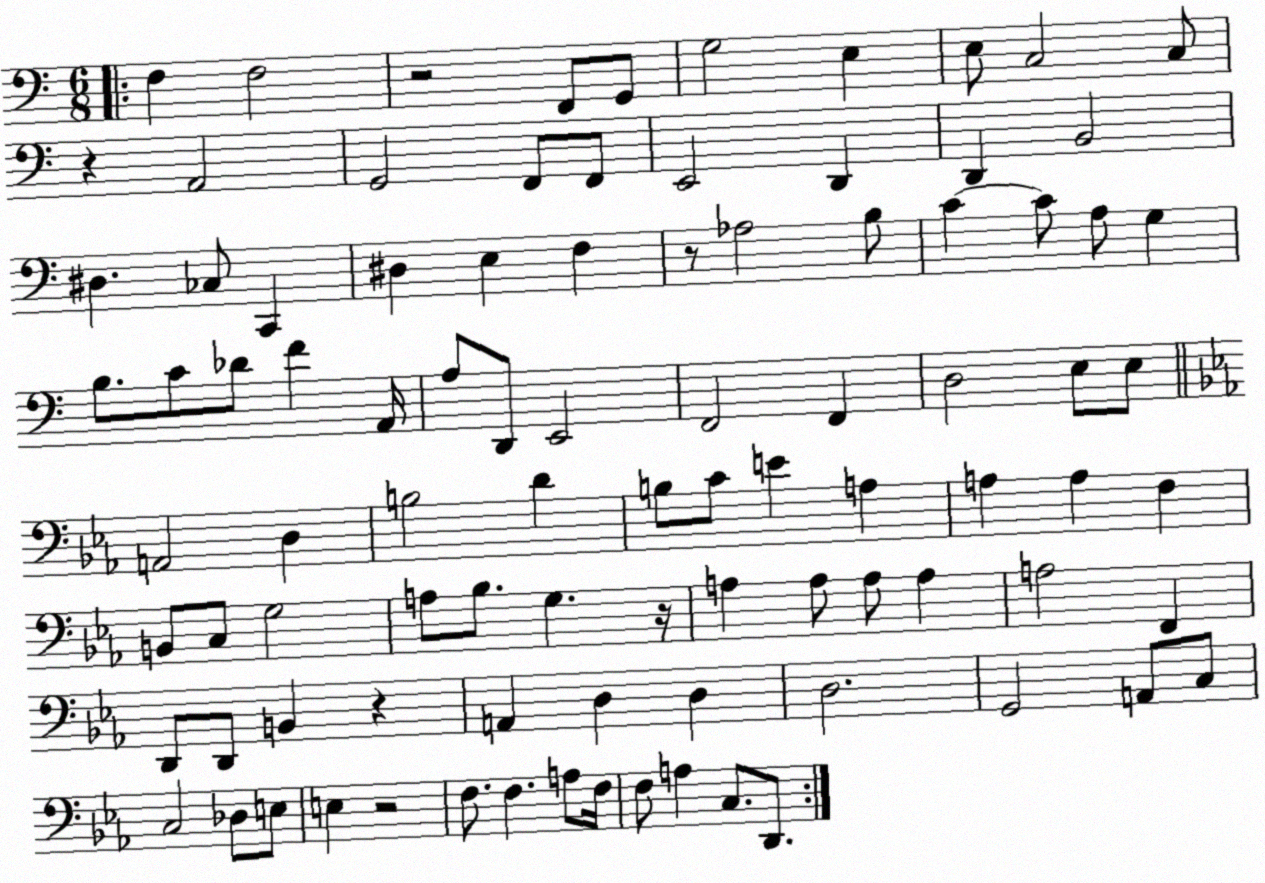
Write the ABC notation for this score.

X:1
T:
M:6/8
L:1/8
K:C clef=bass
|: F,2 F,4 | z4 F,, G,, | G,4 E,2 | E, C,4 C, |
z2 A,,4 | G,,4 F,, F,, | E,,4 D,,2 | D,,2 B,,4 |
^D,3 _C, =C,,2 | ^D,2 E,2 F,2 | z _A,4 B, | C2- C A, G,2 |
B,3/2 C _D F2 A,,/2 | A, D,, E,,4 | F,,4 F,,2 | D,4 E, E, ||
K:Eb clef=bass
=A,,4 D,2 | =B,4 D2 | =B, C =E2 =A,2 | =A,2 =A,2 F,2 |
=B,, C, G,4 | =A, B,3/2 G,3 z/2 | =A,2 =A, =A, =A,2 | =A,4 F,,2 |
D,, D,, =B,,2 z2 | =A,,2 D,2 D,2 | D,6 | G,,4 =A,, C, |
C,4 _D, =E, | =E,2 z4 | F,3/2 F,3 =A, F,/2 | F, =A,2 C,3/2 D,,3/2 :|